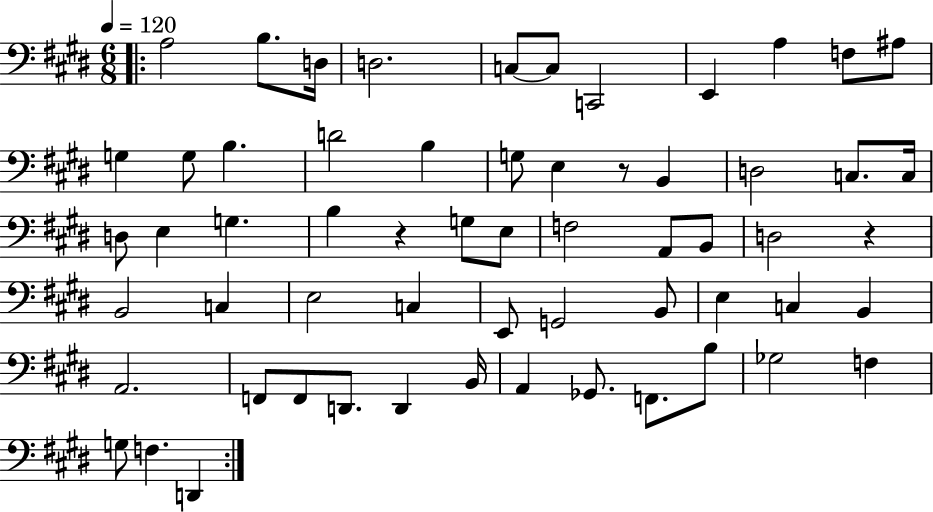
X:1
T:
M:6/8
L:1/8
Q:1/4=120
K:E clef=bass
|: A,4 B,3/2 =D,/2 | =D,6 | =C,- =C, =C,,4 | E,,2 A,2 =F, ^A, |
=G,2 =G, B,3 | =D4 B,2 | =G, E,2 z B,,2 | =D,4 =C,3/2 =C,/2 |
=D, E,2 =G,3 | B,2 z2 =G, E, | =F,4 A,, B,, | =D,4 z2 |
B,,4 =C,2 | E,4 =C,2 | E,, =G,,4 B,, | E,2 =C,2 B,,2 |
A,,6 | =F,, =F,, =D,,3/2 =D,,2 B,,/2 | A,,2 _G,,3/2 =F,,3/2 B, | _G,4 =F,2 |
=G, =F,3 =D,,2 :|